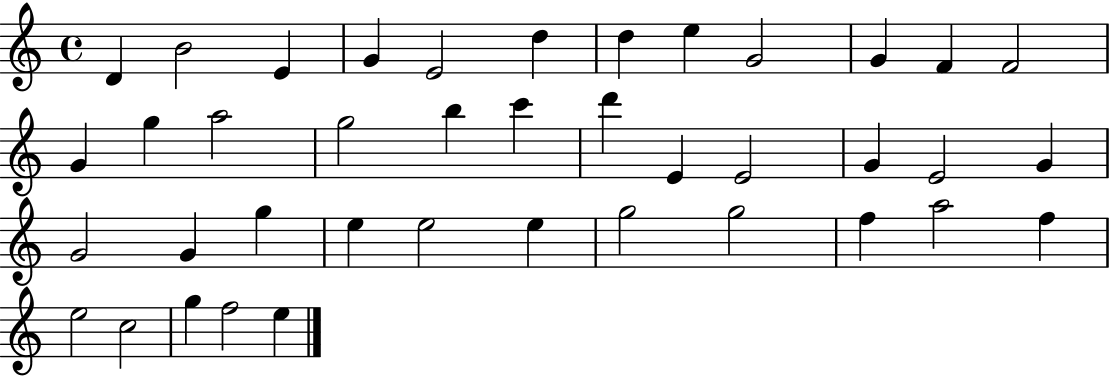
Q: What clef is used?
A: treble